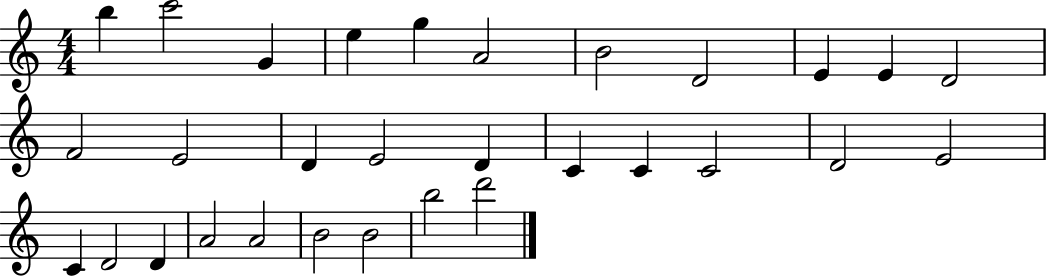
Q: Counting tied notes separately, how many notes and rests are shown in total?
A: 30